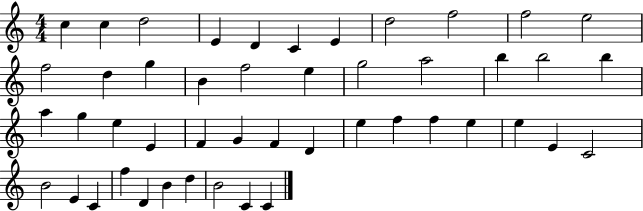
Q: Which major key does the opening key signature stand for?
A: C major